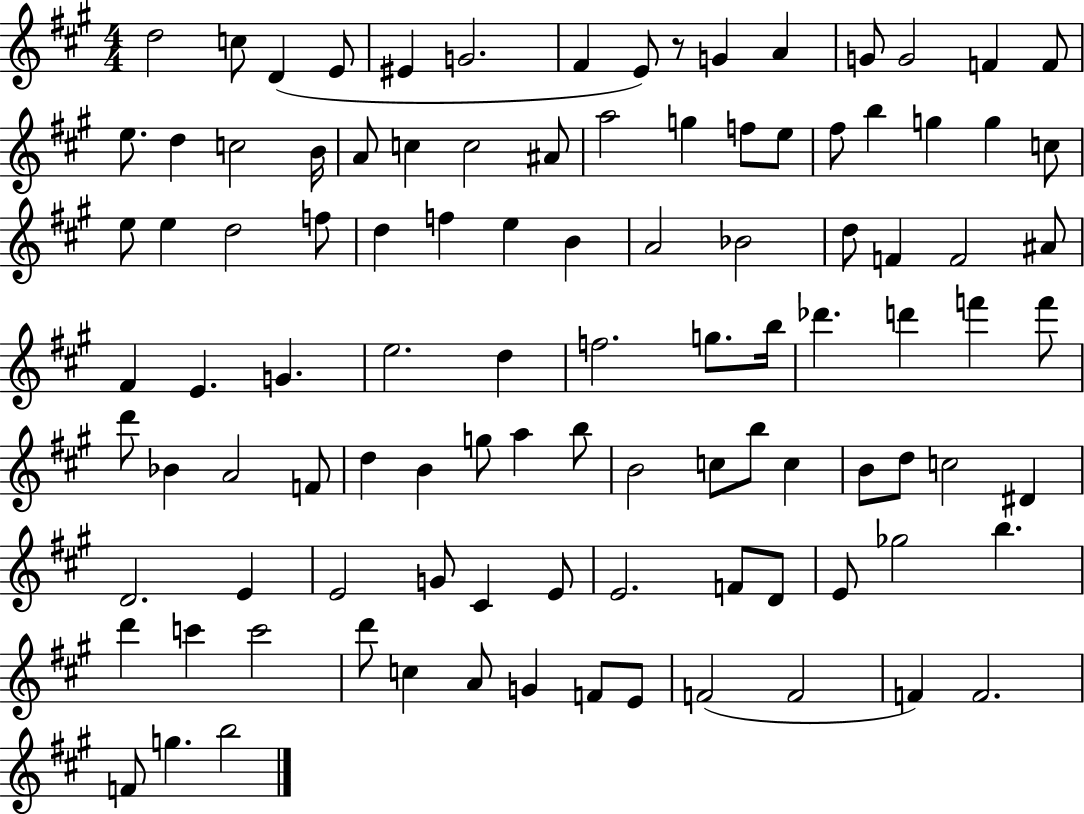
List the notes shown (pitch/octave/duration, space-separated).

D5/h C5/e D4/q E4/e E#4/q G4/h. F#4/q E4/e R/e G4/q A4/q G4/e G4/h F4/q F4/e E5/e. D5/q C5/h B4/s A4/e C5/q C5/h A#4/e A5/h G5/q F5/e E5/e F#5/e B5/q G5/q G5/q C5/e E5/e E5/q D5/h F5/e D5/q F5/q E5/q B4/q A4/h Bb4/h D5/e F4/q F4/h A#4/e F#4/q E4/q. G4/q. E5/h. D5/q F5/h. G5/e. B5/s Db6/q. D6/q F6/q F6/e D6/e Bb4/q A4/h F4/e D5/q B4/q G5/e A5/q B5/e B4/h C5/e B5/e C5/q B4/e D5/e C5/h D#4/q D4/h. E4/q E4/h G4/e C#4/q E4/e E4/h. F4/e D4/e E4/e Gb5/h B5/q. D6/q C6/q C6/h D6/e C5/q A4/e G4/q F4/e E4/e F4/h F4/h F4/q F4/h. F4/e G5/q. B5/h